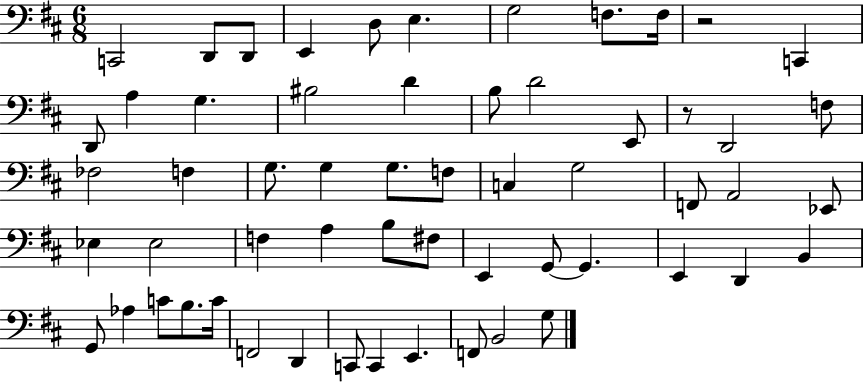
X:1
T:
M:6/8
L:1/8
K:D clef=bass
=C,,4 D,, D,, | E,,2 D, E,3 | G,4 =F,3/2 =F,/2 | z4 =C,,2 |
D,, A,2 G,3 | ^B,4 D2 | B, D4 E,, | z D,,4 =F, |
_F,4 =F,2 | G,3/2 G,2 G,3/2 =F, | =C,2 G,4 | =F,, A,,4 _E,, |
_E,2 _E,4 | =F,2 A,2 B, ^F, | E,,2 G,,- G,,3 | E,,2 D,,2 B,,2 |
G,, _A,2 =C B,3/2 =C/2 | =F,,4 D,,2 | =C,, =C,,2 E,,3 | =F,, B,,4 G, |]